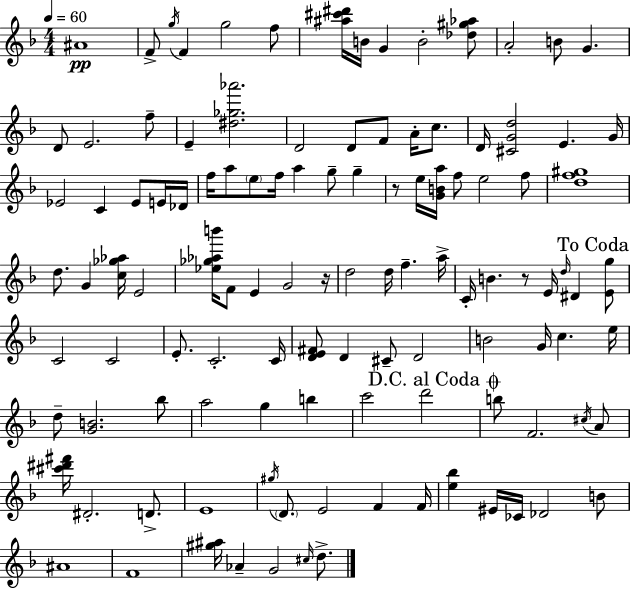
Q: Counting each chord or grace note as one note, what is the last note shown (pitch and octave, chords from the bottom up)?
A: D5